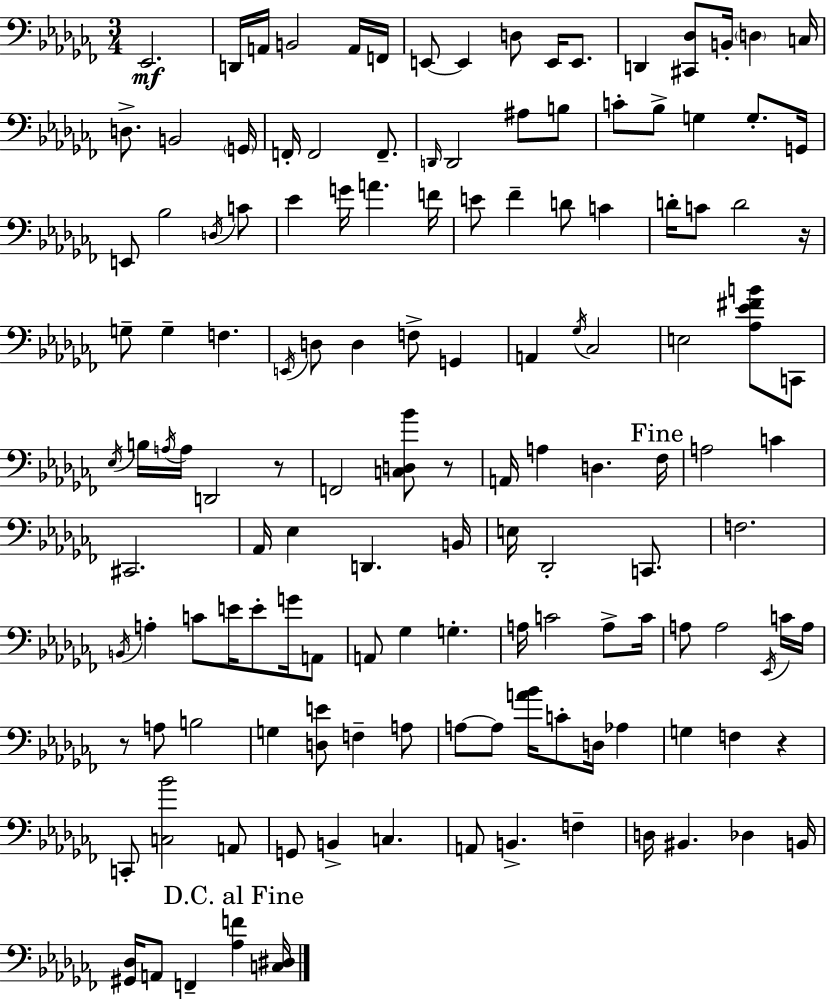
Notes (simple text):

Eb2/h. D2/s A2/s B2/h A2/s F2/s E2/e E2/q D3/e E2/s E2/e. D2/q [C#2,Db3]/e B2/s D3/q C3/s D3/e. B2/h G2/s F2/s F2/h F2/e. {D2/s} D2/h A#3/e B3/e C4/e Bb3/e G3/q G3/e. G2/s E2/e Bb3/h {D3/s} C4/e Eb4/q G4/s A4/q. F4/s E4/e Fb4/q D4/e C4/q D4/s C4/e D4/h R/s G3/e G3/q F3/q. {E2/s} D3/e D3/q F3/e G2/q A2/q {Gb3/s} Cb3/h E3/h [Ab3,Eb4,F#4,B4]/e C2/e {Eb3/s} B3/s {A3/s} A3/s D2/h R/e F2/h [C3,D3,Bb4]/e R/e A2/s A3/q D3/q. Fb3/s A3/h C4/q C#2/h. Ab2/s Eb3/q D2/q. B2/s E3/s Db2/h C2/e. F3/h. {B2/s} A3/q C4/e E4/s E4/e G4/s A2/e A2/e Gb3/q G3/q. A3/s C4/h A3/e C4/s A3/e A3/h {Eb2/s} C4/s A3/s R/e A3/e B3/h G3/q [D3,E4]/e F3/q A3/e A3/e A3/e [A4,Bb4]/s C4/e D3/s Ab3/q G3/q F3/q R/q C2/e [C3,Bb4]/h A2/e G2/e B2/q C3/q. A2/e B2/q. F3/q D3/s B#2/q. Db3/q B2/s [G#2,Db3]/s A2/e F2/q [Ab3,F4]/q [C3,D#3]/s